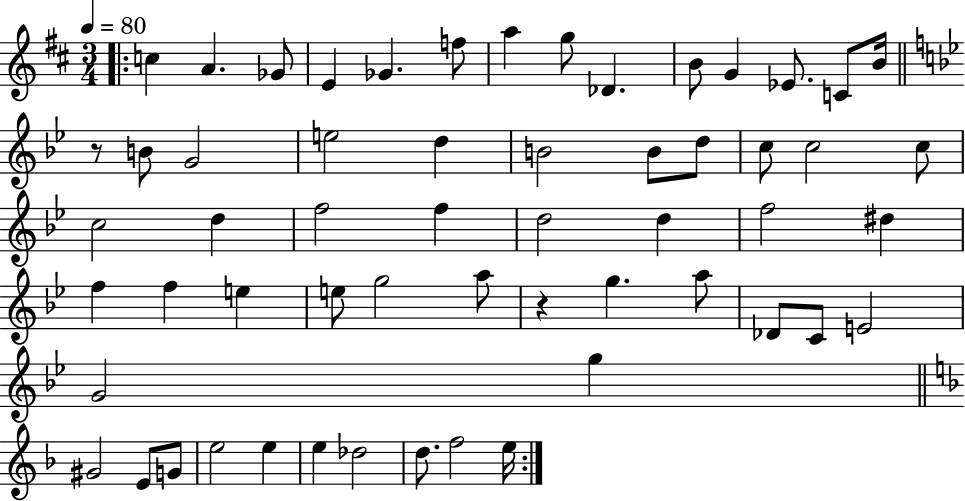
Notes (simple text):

C5/q A4/q. Gb4/e E4/q Gb4/q. F5/e A5/q G5/e Db4/q. B4/e G4/q Eb4/e. C4/e B4/s R/e B4/e G4/h E5/h D5/q B4/h B4/e D5/e C5/e C5/h C5/e C5/h D5/q F5/h F5/q D5/h D5/q F5/h D#5/q F5/q F5/q E5/q E5/e G5/h A5/e R/q G5/q. A5/e Db4/e C4/e E4/h G4/h G5/q G#4/h E4/e G4/e E5/h E5/q E5/q Db5/h D5/e. F5/h E5/s